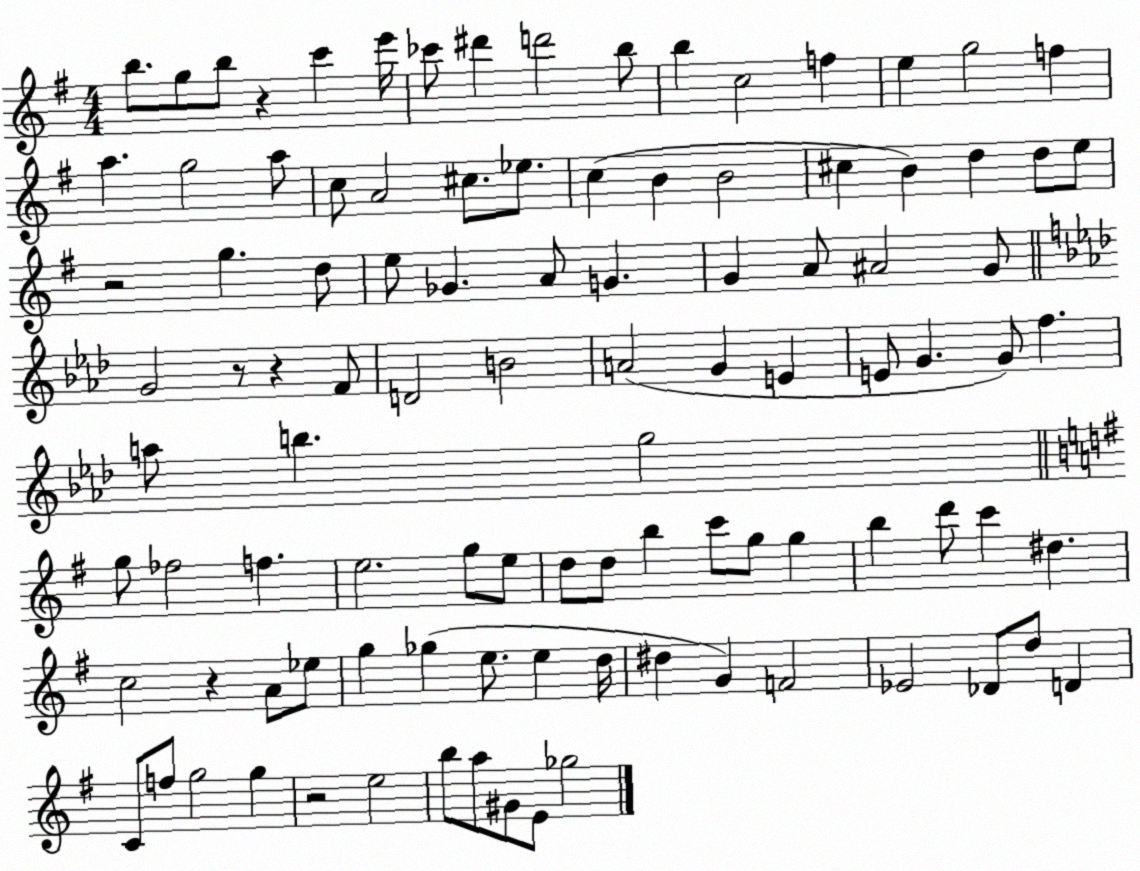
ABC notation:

X:1
T:
M:4/4
L:1/8
K:G
b3/2 g b z2 c'2 e'/2 | _c' ^d'2 =d'4 b | b2 c4 =f2 | e2 g4 =f2 |
a3 g4 a | c A4 ^c3/2 _e3/2 | (c2 B2 B4 | ^c2 B2) d2 d e |
z4 g3 d | e _G3 A =G3 | G2 A ^A4 G ||
K:Fm
G4 z z2 F | =D4 =B4 | (=A4 G2 =E2 | =E G3 G) f3 |
=a =b3 g4 ||
K:G
g _f4 =f3 | e6 g e | d d b2 c' g g2 | b2 d' c'2 ^d3 |
c4 z2 A _e | g2 (_g2 e3/2 e2 d/2 | ^d2 G2) =F4 | _E4 _D =d =D2 |
C =f g4 g2 | z4 e4 | b a ^G E _g4 |]